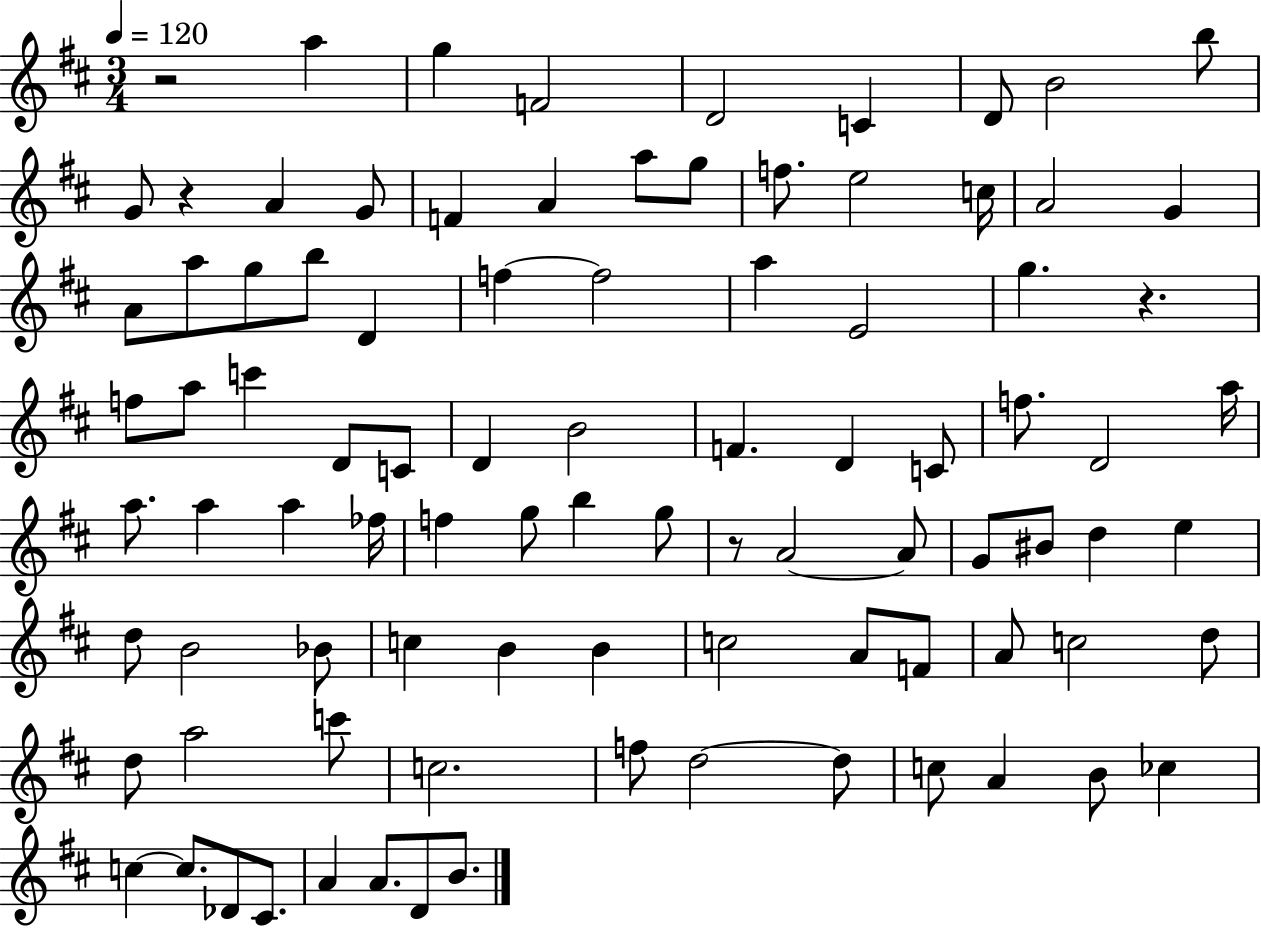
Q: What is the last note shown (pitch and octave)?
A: B4